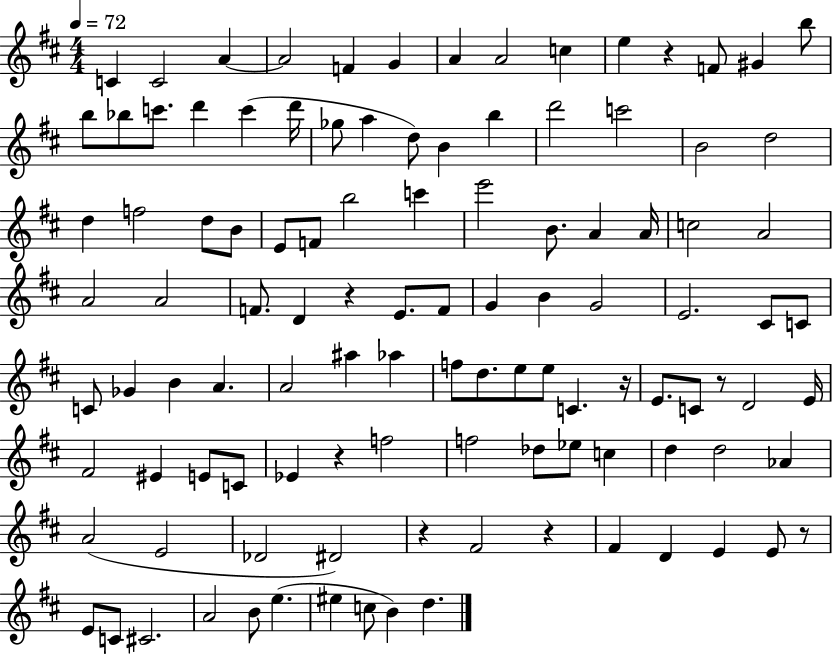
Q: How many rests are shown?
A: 8